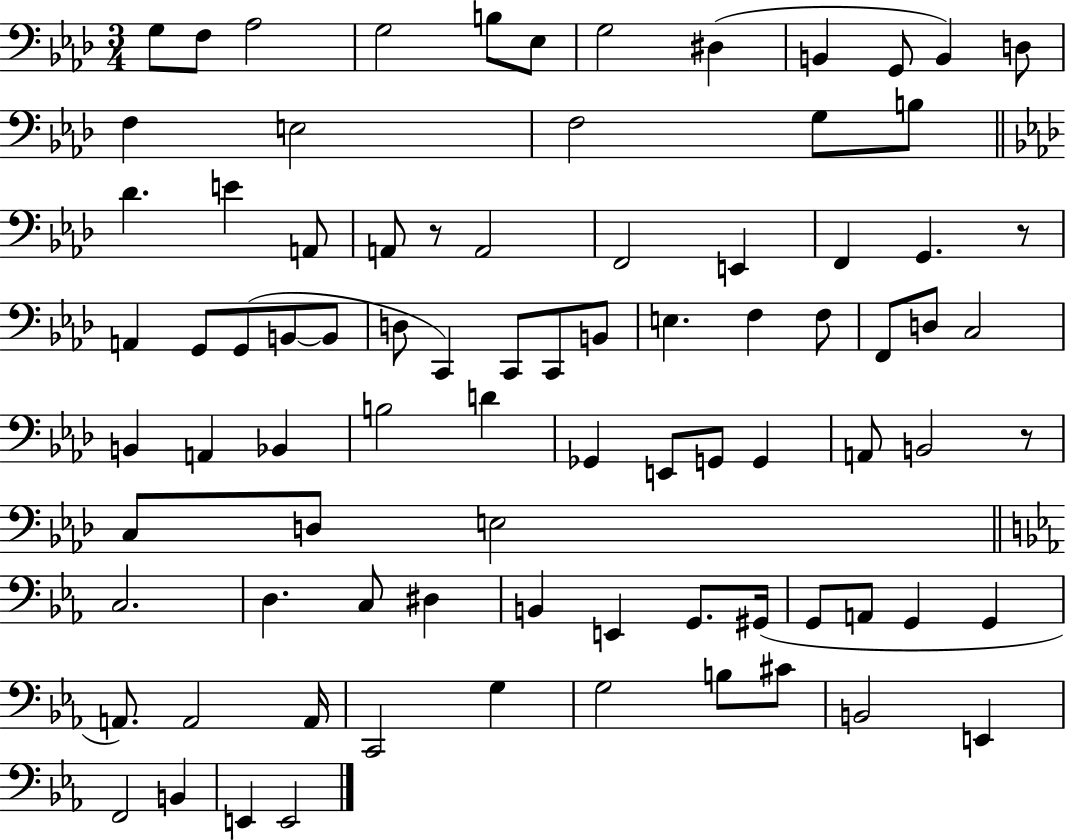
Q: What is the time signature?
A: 3/4